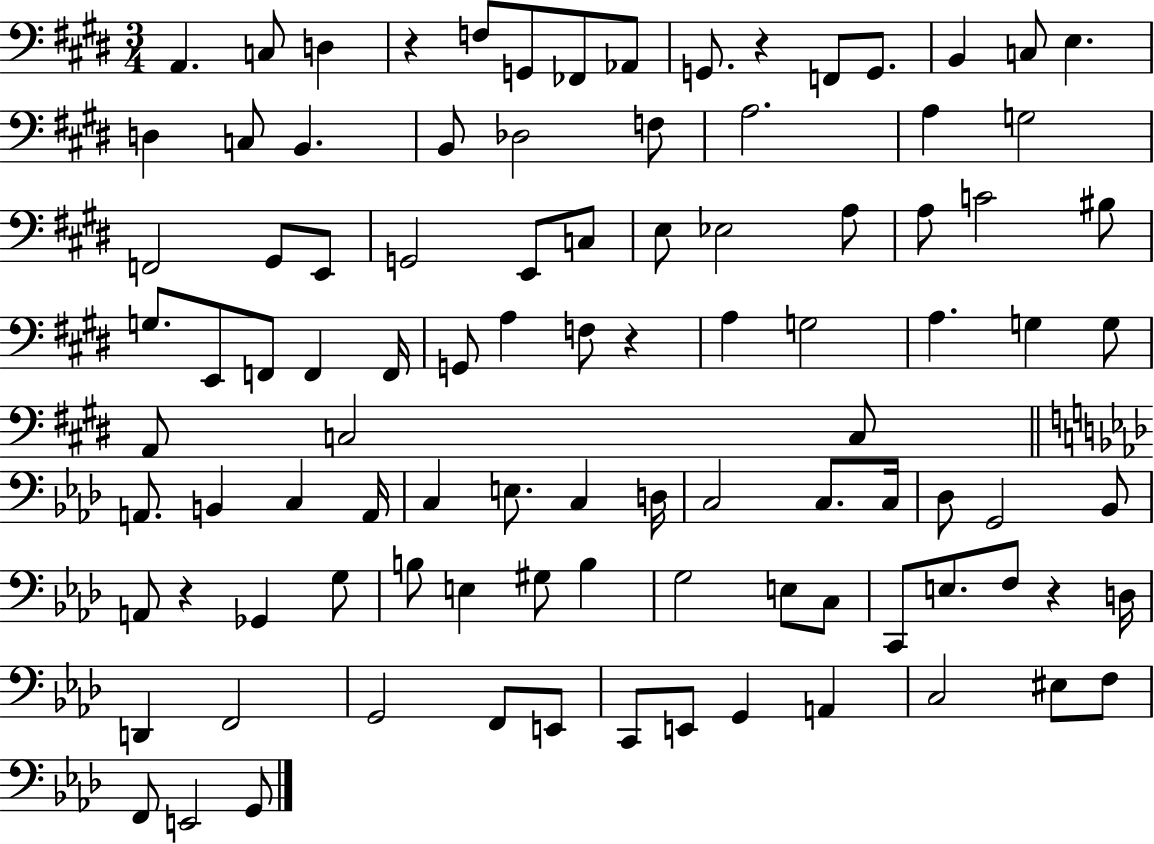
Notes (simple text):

A2/q. C3/e D3/q R/q F3/e G2/e Fb2/e Ab2/e G2/e. R/q F2/e G2/e. B2/q C3/e E3/q. D3/q C3/e B2/q. B2/e Db3/h F3/e A3/h. A3/q G3/h F2/h G#2/e E2/e G2/h E2/e C3/e E3/e Eb3/h A3/e A3/e C4/h B#3/e G3/e. E2/e F2/e F2/q F2/s G2/e A3/q F3/e R/q A3/q G3/h A3/q. G3/q G3/e A2/e C3/h C3/e A2/e. B2/q C3/q A2/s C3/q E3/e. C3/q D3/s C3/h C3/e. C3/s Db3/e G2/h Bb2/e A2/e R/q Gb2/q G3/e B3/e E3/q G#3/e B3/q G3/h E3/e C3/e C2/e E3/e. F3/e R/q D3/s D2/q F2/h G2/h F2/e E2/e C2/e E2/e G2/q A2/q C3/h E#3/e F3/e F2/e E2/h G2/e